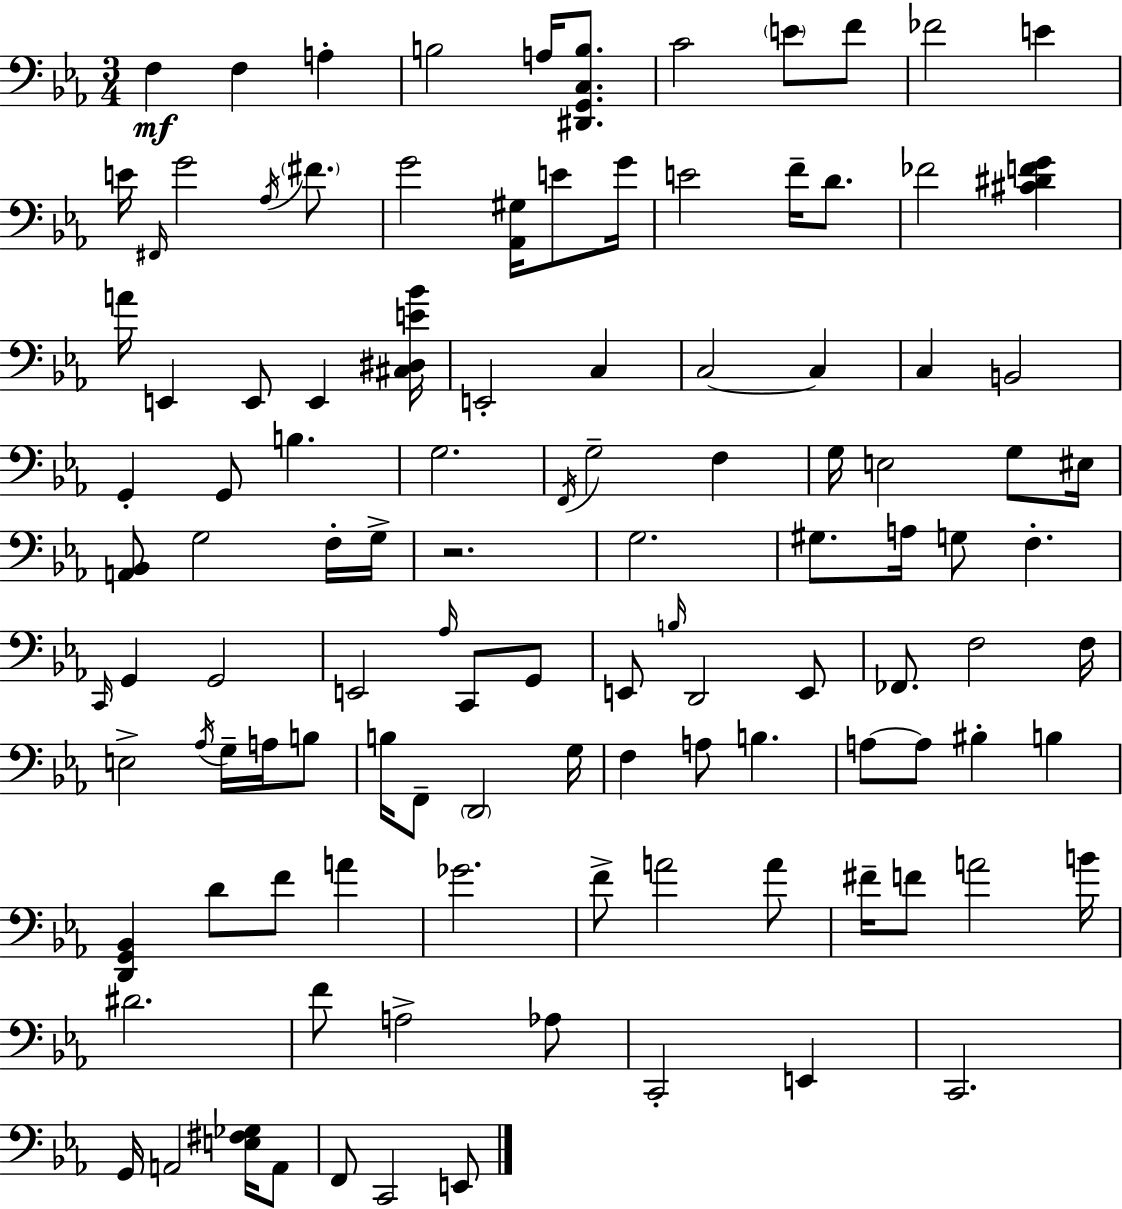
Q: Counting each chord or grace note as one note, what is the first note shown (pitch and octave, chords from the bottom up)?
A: F3